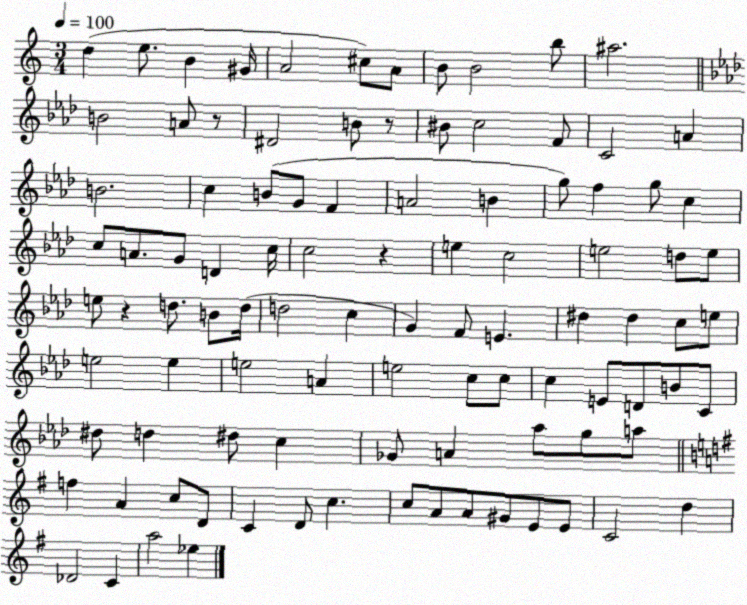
X:1
T:
M:3/4
L:1/8
Q:1/4=100
K:C
(d2 e3/2 B2 ^G/2 | A4 ^c) A | B B4 b | ^a6 ||
K:Fm
=B4 =A z | ^D4 =B z | ^B c4 F | C4 =A2 |
=B6 | c2 (=B G F2 | =A4 =B2 | g) f2 g c2 |
c =A3/2 G =D2 c/2 | c4 z2 | =e2 c4 | =e4 =d =e |
=e z2 =d3/2 =B (=d/2 | =d4 c2 | G2) F =E3 | ^d2 ^d2 c =e |
=e4 =e2 | =e4 =A2 | =e4 c c | c2 =E =D =B C |
^d =d2 ^d c2 | _G =A2 _a =g =a ||
K:Em
=f2 A2 c D | C2 D c3 | c A A ^G E E | C4 d2 |
_D4 C2 | a4 _e2 |]